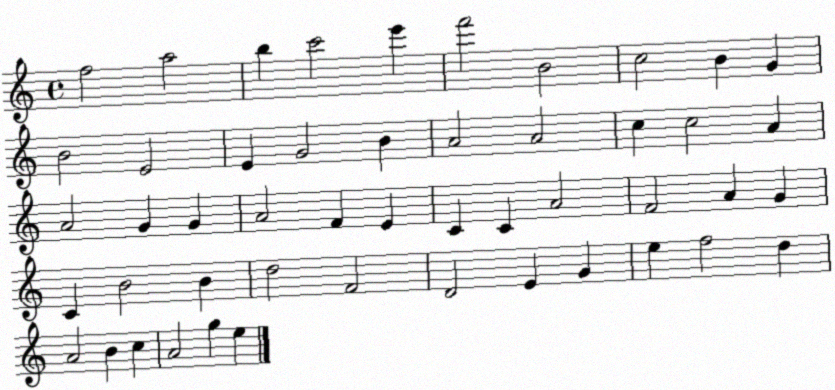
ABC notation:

X:1
T:
M:C
L:1/8
K:C
f4 a4 | b2 c'4 e'2 | f'4 B4 | c4 B2 G2 |
B4 E4 | E2 G4 B2 | A4 A4 | c2 c4 A2 |
A4 G2 G2 | A4 F2 E2 | C2 C2 A4 | F4 A2 G2 |
C2 B4 B2 | d4 F4 | D4 E2 G2 | e2 f4 d2 |
A4 B2 c2 | A4 g2 e2 |]